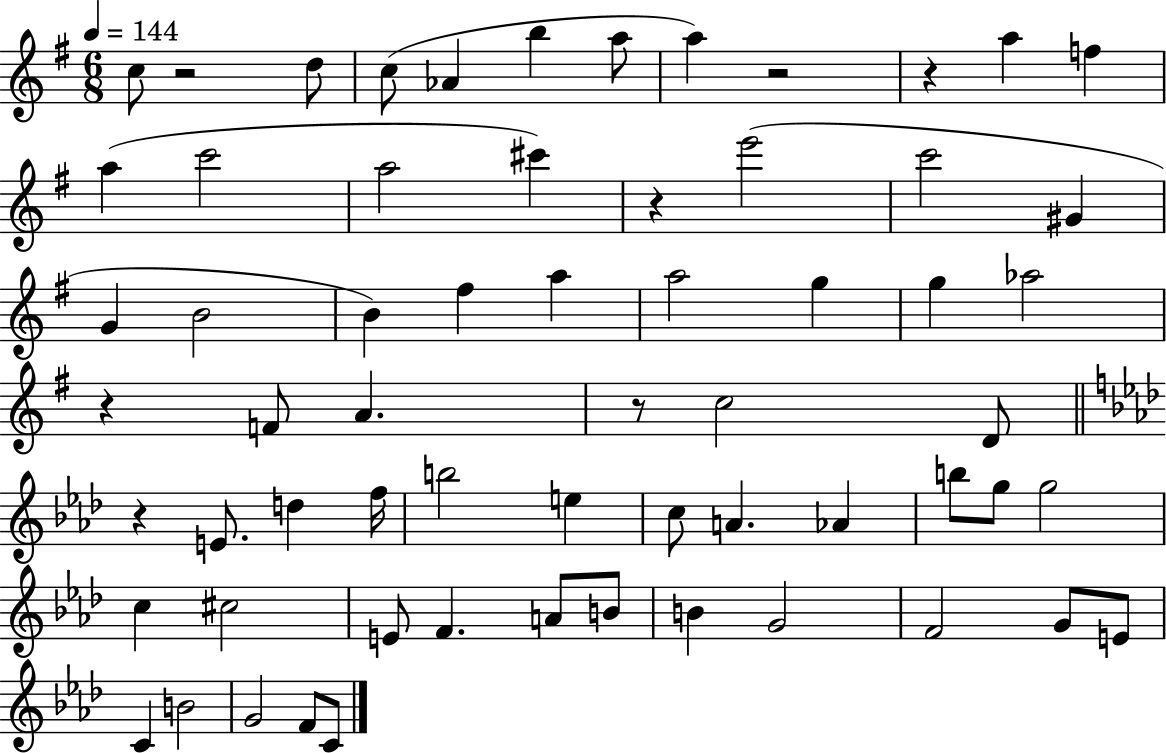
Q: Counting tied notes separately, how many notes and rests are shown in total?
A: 63